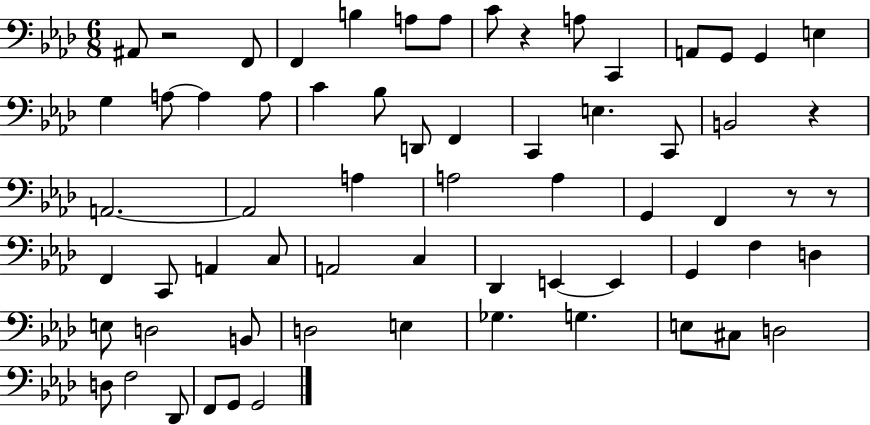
{
  \clef bass
  \numericTimeSignature
  \time 6/8
  \key aes \major
  ais,8 r2 f,8 | f,4 b4 a8 a8 | c'8 r4 a8 c,4 | a,8 g,8 g,4 e4 | \break g4 a8~ a4 a8 | c'4 bes8 d,8 f,4 | c,4 e4. c,8 | b,2 r4 | \break a,2.~ | a,2 a4 | a2 a4 | g,4 f,4 r8 r8 | \break f,4 c,8 a,4 c8 | a,2 c4 | des,4 e,4~ e,4 | g,4 f4 d4 | \break e8 d2 b,8 | d2 e4 | ges4. g4. | e8 cis8 d2 | \break d8 f2 des,8 | f,8 g,8 g,2 | \bar "|."
}